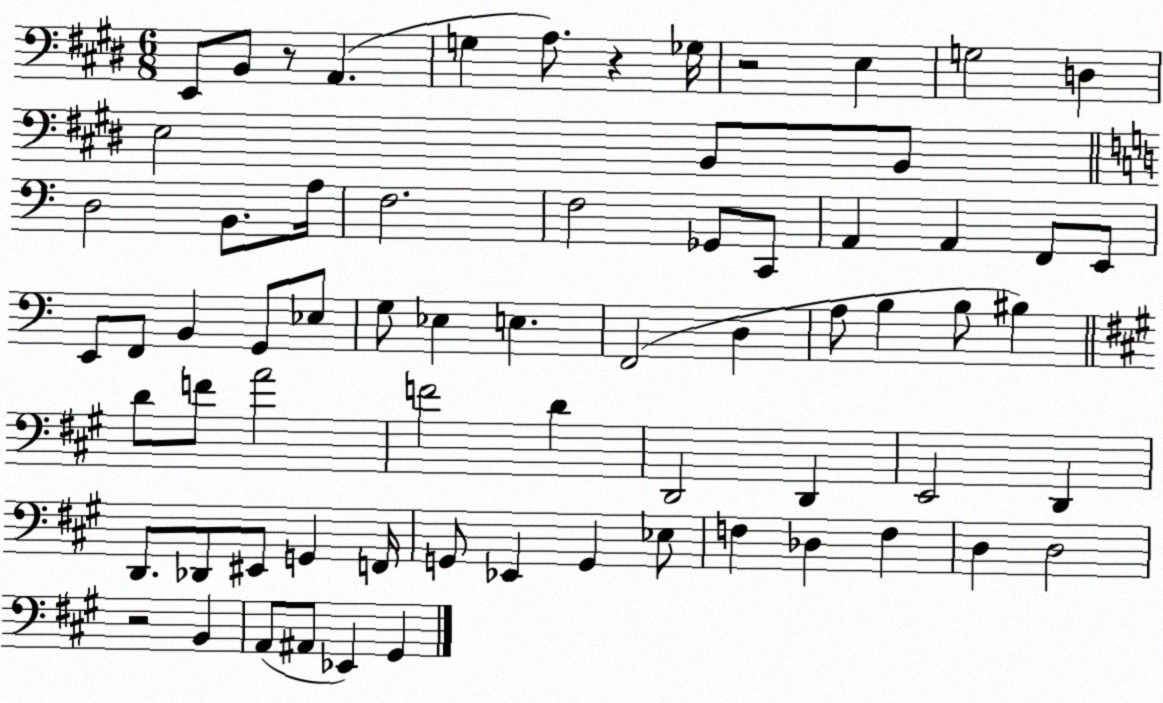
X:1
T:
M:6/8
L:1/8
K:E clef=bass
E,, B,, z (A,,3 | =G,2 A,3/2) z2 _G,/2 | z4 E,2 | =G,4 =D,2 |
E,4 B,, B,, ||
K:Am clef=bass
D,4 B,,3/2 A,/2 | F,6 | F,4 _G,, C,, | A,,2 A,,2 F,, E,, |
E,, F,, B,,2 G,, _E, | G, _E,2 =E,3 | (F,,4 D,2 | A, B,2 B, ^B,2) ||
K:A clef=bass
D =F A4 | =F4 D2 | D,,4 D,,2 | E,,4 D,,2 |
D,,3/2 _D,, ^E,, =G,,2 =F,,/2 | =G,, _E,,2 =G,,2 _E, | =F,2 _D,2 =F,2 | D,2 D,4 |
z4 B,,2 | (A,, ^A,, _E,,2) G,,2 |]